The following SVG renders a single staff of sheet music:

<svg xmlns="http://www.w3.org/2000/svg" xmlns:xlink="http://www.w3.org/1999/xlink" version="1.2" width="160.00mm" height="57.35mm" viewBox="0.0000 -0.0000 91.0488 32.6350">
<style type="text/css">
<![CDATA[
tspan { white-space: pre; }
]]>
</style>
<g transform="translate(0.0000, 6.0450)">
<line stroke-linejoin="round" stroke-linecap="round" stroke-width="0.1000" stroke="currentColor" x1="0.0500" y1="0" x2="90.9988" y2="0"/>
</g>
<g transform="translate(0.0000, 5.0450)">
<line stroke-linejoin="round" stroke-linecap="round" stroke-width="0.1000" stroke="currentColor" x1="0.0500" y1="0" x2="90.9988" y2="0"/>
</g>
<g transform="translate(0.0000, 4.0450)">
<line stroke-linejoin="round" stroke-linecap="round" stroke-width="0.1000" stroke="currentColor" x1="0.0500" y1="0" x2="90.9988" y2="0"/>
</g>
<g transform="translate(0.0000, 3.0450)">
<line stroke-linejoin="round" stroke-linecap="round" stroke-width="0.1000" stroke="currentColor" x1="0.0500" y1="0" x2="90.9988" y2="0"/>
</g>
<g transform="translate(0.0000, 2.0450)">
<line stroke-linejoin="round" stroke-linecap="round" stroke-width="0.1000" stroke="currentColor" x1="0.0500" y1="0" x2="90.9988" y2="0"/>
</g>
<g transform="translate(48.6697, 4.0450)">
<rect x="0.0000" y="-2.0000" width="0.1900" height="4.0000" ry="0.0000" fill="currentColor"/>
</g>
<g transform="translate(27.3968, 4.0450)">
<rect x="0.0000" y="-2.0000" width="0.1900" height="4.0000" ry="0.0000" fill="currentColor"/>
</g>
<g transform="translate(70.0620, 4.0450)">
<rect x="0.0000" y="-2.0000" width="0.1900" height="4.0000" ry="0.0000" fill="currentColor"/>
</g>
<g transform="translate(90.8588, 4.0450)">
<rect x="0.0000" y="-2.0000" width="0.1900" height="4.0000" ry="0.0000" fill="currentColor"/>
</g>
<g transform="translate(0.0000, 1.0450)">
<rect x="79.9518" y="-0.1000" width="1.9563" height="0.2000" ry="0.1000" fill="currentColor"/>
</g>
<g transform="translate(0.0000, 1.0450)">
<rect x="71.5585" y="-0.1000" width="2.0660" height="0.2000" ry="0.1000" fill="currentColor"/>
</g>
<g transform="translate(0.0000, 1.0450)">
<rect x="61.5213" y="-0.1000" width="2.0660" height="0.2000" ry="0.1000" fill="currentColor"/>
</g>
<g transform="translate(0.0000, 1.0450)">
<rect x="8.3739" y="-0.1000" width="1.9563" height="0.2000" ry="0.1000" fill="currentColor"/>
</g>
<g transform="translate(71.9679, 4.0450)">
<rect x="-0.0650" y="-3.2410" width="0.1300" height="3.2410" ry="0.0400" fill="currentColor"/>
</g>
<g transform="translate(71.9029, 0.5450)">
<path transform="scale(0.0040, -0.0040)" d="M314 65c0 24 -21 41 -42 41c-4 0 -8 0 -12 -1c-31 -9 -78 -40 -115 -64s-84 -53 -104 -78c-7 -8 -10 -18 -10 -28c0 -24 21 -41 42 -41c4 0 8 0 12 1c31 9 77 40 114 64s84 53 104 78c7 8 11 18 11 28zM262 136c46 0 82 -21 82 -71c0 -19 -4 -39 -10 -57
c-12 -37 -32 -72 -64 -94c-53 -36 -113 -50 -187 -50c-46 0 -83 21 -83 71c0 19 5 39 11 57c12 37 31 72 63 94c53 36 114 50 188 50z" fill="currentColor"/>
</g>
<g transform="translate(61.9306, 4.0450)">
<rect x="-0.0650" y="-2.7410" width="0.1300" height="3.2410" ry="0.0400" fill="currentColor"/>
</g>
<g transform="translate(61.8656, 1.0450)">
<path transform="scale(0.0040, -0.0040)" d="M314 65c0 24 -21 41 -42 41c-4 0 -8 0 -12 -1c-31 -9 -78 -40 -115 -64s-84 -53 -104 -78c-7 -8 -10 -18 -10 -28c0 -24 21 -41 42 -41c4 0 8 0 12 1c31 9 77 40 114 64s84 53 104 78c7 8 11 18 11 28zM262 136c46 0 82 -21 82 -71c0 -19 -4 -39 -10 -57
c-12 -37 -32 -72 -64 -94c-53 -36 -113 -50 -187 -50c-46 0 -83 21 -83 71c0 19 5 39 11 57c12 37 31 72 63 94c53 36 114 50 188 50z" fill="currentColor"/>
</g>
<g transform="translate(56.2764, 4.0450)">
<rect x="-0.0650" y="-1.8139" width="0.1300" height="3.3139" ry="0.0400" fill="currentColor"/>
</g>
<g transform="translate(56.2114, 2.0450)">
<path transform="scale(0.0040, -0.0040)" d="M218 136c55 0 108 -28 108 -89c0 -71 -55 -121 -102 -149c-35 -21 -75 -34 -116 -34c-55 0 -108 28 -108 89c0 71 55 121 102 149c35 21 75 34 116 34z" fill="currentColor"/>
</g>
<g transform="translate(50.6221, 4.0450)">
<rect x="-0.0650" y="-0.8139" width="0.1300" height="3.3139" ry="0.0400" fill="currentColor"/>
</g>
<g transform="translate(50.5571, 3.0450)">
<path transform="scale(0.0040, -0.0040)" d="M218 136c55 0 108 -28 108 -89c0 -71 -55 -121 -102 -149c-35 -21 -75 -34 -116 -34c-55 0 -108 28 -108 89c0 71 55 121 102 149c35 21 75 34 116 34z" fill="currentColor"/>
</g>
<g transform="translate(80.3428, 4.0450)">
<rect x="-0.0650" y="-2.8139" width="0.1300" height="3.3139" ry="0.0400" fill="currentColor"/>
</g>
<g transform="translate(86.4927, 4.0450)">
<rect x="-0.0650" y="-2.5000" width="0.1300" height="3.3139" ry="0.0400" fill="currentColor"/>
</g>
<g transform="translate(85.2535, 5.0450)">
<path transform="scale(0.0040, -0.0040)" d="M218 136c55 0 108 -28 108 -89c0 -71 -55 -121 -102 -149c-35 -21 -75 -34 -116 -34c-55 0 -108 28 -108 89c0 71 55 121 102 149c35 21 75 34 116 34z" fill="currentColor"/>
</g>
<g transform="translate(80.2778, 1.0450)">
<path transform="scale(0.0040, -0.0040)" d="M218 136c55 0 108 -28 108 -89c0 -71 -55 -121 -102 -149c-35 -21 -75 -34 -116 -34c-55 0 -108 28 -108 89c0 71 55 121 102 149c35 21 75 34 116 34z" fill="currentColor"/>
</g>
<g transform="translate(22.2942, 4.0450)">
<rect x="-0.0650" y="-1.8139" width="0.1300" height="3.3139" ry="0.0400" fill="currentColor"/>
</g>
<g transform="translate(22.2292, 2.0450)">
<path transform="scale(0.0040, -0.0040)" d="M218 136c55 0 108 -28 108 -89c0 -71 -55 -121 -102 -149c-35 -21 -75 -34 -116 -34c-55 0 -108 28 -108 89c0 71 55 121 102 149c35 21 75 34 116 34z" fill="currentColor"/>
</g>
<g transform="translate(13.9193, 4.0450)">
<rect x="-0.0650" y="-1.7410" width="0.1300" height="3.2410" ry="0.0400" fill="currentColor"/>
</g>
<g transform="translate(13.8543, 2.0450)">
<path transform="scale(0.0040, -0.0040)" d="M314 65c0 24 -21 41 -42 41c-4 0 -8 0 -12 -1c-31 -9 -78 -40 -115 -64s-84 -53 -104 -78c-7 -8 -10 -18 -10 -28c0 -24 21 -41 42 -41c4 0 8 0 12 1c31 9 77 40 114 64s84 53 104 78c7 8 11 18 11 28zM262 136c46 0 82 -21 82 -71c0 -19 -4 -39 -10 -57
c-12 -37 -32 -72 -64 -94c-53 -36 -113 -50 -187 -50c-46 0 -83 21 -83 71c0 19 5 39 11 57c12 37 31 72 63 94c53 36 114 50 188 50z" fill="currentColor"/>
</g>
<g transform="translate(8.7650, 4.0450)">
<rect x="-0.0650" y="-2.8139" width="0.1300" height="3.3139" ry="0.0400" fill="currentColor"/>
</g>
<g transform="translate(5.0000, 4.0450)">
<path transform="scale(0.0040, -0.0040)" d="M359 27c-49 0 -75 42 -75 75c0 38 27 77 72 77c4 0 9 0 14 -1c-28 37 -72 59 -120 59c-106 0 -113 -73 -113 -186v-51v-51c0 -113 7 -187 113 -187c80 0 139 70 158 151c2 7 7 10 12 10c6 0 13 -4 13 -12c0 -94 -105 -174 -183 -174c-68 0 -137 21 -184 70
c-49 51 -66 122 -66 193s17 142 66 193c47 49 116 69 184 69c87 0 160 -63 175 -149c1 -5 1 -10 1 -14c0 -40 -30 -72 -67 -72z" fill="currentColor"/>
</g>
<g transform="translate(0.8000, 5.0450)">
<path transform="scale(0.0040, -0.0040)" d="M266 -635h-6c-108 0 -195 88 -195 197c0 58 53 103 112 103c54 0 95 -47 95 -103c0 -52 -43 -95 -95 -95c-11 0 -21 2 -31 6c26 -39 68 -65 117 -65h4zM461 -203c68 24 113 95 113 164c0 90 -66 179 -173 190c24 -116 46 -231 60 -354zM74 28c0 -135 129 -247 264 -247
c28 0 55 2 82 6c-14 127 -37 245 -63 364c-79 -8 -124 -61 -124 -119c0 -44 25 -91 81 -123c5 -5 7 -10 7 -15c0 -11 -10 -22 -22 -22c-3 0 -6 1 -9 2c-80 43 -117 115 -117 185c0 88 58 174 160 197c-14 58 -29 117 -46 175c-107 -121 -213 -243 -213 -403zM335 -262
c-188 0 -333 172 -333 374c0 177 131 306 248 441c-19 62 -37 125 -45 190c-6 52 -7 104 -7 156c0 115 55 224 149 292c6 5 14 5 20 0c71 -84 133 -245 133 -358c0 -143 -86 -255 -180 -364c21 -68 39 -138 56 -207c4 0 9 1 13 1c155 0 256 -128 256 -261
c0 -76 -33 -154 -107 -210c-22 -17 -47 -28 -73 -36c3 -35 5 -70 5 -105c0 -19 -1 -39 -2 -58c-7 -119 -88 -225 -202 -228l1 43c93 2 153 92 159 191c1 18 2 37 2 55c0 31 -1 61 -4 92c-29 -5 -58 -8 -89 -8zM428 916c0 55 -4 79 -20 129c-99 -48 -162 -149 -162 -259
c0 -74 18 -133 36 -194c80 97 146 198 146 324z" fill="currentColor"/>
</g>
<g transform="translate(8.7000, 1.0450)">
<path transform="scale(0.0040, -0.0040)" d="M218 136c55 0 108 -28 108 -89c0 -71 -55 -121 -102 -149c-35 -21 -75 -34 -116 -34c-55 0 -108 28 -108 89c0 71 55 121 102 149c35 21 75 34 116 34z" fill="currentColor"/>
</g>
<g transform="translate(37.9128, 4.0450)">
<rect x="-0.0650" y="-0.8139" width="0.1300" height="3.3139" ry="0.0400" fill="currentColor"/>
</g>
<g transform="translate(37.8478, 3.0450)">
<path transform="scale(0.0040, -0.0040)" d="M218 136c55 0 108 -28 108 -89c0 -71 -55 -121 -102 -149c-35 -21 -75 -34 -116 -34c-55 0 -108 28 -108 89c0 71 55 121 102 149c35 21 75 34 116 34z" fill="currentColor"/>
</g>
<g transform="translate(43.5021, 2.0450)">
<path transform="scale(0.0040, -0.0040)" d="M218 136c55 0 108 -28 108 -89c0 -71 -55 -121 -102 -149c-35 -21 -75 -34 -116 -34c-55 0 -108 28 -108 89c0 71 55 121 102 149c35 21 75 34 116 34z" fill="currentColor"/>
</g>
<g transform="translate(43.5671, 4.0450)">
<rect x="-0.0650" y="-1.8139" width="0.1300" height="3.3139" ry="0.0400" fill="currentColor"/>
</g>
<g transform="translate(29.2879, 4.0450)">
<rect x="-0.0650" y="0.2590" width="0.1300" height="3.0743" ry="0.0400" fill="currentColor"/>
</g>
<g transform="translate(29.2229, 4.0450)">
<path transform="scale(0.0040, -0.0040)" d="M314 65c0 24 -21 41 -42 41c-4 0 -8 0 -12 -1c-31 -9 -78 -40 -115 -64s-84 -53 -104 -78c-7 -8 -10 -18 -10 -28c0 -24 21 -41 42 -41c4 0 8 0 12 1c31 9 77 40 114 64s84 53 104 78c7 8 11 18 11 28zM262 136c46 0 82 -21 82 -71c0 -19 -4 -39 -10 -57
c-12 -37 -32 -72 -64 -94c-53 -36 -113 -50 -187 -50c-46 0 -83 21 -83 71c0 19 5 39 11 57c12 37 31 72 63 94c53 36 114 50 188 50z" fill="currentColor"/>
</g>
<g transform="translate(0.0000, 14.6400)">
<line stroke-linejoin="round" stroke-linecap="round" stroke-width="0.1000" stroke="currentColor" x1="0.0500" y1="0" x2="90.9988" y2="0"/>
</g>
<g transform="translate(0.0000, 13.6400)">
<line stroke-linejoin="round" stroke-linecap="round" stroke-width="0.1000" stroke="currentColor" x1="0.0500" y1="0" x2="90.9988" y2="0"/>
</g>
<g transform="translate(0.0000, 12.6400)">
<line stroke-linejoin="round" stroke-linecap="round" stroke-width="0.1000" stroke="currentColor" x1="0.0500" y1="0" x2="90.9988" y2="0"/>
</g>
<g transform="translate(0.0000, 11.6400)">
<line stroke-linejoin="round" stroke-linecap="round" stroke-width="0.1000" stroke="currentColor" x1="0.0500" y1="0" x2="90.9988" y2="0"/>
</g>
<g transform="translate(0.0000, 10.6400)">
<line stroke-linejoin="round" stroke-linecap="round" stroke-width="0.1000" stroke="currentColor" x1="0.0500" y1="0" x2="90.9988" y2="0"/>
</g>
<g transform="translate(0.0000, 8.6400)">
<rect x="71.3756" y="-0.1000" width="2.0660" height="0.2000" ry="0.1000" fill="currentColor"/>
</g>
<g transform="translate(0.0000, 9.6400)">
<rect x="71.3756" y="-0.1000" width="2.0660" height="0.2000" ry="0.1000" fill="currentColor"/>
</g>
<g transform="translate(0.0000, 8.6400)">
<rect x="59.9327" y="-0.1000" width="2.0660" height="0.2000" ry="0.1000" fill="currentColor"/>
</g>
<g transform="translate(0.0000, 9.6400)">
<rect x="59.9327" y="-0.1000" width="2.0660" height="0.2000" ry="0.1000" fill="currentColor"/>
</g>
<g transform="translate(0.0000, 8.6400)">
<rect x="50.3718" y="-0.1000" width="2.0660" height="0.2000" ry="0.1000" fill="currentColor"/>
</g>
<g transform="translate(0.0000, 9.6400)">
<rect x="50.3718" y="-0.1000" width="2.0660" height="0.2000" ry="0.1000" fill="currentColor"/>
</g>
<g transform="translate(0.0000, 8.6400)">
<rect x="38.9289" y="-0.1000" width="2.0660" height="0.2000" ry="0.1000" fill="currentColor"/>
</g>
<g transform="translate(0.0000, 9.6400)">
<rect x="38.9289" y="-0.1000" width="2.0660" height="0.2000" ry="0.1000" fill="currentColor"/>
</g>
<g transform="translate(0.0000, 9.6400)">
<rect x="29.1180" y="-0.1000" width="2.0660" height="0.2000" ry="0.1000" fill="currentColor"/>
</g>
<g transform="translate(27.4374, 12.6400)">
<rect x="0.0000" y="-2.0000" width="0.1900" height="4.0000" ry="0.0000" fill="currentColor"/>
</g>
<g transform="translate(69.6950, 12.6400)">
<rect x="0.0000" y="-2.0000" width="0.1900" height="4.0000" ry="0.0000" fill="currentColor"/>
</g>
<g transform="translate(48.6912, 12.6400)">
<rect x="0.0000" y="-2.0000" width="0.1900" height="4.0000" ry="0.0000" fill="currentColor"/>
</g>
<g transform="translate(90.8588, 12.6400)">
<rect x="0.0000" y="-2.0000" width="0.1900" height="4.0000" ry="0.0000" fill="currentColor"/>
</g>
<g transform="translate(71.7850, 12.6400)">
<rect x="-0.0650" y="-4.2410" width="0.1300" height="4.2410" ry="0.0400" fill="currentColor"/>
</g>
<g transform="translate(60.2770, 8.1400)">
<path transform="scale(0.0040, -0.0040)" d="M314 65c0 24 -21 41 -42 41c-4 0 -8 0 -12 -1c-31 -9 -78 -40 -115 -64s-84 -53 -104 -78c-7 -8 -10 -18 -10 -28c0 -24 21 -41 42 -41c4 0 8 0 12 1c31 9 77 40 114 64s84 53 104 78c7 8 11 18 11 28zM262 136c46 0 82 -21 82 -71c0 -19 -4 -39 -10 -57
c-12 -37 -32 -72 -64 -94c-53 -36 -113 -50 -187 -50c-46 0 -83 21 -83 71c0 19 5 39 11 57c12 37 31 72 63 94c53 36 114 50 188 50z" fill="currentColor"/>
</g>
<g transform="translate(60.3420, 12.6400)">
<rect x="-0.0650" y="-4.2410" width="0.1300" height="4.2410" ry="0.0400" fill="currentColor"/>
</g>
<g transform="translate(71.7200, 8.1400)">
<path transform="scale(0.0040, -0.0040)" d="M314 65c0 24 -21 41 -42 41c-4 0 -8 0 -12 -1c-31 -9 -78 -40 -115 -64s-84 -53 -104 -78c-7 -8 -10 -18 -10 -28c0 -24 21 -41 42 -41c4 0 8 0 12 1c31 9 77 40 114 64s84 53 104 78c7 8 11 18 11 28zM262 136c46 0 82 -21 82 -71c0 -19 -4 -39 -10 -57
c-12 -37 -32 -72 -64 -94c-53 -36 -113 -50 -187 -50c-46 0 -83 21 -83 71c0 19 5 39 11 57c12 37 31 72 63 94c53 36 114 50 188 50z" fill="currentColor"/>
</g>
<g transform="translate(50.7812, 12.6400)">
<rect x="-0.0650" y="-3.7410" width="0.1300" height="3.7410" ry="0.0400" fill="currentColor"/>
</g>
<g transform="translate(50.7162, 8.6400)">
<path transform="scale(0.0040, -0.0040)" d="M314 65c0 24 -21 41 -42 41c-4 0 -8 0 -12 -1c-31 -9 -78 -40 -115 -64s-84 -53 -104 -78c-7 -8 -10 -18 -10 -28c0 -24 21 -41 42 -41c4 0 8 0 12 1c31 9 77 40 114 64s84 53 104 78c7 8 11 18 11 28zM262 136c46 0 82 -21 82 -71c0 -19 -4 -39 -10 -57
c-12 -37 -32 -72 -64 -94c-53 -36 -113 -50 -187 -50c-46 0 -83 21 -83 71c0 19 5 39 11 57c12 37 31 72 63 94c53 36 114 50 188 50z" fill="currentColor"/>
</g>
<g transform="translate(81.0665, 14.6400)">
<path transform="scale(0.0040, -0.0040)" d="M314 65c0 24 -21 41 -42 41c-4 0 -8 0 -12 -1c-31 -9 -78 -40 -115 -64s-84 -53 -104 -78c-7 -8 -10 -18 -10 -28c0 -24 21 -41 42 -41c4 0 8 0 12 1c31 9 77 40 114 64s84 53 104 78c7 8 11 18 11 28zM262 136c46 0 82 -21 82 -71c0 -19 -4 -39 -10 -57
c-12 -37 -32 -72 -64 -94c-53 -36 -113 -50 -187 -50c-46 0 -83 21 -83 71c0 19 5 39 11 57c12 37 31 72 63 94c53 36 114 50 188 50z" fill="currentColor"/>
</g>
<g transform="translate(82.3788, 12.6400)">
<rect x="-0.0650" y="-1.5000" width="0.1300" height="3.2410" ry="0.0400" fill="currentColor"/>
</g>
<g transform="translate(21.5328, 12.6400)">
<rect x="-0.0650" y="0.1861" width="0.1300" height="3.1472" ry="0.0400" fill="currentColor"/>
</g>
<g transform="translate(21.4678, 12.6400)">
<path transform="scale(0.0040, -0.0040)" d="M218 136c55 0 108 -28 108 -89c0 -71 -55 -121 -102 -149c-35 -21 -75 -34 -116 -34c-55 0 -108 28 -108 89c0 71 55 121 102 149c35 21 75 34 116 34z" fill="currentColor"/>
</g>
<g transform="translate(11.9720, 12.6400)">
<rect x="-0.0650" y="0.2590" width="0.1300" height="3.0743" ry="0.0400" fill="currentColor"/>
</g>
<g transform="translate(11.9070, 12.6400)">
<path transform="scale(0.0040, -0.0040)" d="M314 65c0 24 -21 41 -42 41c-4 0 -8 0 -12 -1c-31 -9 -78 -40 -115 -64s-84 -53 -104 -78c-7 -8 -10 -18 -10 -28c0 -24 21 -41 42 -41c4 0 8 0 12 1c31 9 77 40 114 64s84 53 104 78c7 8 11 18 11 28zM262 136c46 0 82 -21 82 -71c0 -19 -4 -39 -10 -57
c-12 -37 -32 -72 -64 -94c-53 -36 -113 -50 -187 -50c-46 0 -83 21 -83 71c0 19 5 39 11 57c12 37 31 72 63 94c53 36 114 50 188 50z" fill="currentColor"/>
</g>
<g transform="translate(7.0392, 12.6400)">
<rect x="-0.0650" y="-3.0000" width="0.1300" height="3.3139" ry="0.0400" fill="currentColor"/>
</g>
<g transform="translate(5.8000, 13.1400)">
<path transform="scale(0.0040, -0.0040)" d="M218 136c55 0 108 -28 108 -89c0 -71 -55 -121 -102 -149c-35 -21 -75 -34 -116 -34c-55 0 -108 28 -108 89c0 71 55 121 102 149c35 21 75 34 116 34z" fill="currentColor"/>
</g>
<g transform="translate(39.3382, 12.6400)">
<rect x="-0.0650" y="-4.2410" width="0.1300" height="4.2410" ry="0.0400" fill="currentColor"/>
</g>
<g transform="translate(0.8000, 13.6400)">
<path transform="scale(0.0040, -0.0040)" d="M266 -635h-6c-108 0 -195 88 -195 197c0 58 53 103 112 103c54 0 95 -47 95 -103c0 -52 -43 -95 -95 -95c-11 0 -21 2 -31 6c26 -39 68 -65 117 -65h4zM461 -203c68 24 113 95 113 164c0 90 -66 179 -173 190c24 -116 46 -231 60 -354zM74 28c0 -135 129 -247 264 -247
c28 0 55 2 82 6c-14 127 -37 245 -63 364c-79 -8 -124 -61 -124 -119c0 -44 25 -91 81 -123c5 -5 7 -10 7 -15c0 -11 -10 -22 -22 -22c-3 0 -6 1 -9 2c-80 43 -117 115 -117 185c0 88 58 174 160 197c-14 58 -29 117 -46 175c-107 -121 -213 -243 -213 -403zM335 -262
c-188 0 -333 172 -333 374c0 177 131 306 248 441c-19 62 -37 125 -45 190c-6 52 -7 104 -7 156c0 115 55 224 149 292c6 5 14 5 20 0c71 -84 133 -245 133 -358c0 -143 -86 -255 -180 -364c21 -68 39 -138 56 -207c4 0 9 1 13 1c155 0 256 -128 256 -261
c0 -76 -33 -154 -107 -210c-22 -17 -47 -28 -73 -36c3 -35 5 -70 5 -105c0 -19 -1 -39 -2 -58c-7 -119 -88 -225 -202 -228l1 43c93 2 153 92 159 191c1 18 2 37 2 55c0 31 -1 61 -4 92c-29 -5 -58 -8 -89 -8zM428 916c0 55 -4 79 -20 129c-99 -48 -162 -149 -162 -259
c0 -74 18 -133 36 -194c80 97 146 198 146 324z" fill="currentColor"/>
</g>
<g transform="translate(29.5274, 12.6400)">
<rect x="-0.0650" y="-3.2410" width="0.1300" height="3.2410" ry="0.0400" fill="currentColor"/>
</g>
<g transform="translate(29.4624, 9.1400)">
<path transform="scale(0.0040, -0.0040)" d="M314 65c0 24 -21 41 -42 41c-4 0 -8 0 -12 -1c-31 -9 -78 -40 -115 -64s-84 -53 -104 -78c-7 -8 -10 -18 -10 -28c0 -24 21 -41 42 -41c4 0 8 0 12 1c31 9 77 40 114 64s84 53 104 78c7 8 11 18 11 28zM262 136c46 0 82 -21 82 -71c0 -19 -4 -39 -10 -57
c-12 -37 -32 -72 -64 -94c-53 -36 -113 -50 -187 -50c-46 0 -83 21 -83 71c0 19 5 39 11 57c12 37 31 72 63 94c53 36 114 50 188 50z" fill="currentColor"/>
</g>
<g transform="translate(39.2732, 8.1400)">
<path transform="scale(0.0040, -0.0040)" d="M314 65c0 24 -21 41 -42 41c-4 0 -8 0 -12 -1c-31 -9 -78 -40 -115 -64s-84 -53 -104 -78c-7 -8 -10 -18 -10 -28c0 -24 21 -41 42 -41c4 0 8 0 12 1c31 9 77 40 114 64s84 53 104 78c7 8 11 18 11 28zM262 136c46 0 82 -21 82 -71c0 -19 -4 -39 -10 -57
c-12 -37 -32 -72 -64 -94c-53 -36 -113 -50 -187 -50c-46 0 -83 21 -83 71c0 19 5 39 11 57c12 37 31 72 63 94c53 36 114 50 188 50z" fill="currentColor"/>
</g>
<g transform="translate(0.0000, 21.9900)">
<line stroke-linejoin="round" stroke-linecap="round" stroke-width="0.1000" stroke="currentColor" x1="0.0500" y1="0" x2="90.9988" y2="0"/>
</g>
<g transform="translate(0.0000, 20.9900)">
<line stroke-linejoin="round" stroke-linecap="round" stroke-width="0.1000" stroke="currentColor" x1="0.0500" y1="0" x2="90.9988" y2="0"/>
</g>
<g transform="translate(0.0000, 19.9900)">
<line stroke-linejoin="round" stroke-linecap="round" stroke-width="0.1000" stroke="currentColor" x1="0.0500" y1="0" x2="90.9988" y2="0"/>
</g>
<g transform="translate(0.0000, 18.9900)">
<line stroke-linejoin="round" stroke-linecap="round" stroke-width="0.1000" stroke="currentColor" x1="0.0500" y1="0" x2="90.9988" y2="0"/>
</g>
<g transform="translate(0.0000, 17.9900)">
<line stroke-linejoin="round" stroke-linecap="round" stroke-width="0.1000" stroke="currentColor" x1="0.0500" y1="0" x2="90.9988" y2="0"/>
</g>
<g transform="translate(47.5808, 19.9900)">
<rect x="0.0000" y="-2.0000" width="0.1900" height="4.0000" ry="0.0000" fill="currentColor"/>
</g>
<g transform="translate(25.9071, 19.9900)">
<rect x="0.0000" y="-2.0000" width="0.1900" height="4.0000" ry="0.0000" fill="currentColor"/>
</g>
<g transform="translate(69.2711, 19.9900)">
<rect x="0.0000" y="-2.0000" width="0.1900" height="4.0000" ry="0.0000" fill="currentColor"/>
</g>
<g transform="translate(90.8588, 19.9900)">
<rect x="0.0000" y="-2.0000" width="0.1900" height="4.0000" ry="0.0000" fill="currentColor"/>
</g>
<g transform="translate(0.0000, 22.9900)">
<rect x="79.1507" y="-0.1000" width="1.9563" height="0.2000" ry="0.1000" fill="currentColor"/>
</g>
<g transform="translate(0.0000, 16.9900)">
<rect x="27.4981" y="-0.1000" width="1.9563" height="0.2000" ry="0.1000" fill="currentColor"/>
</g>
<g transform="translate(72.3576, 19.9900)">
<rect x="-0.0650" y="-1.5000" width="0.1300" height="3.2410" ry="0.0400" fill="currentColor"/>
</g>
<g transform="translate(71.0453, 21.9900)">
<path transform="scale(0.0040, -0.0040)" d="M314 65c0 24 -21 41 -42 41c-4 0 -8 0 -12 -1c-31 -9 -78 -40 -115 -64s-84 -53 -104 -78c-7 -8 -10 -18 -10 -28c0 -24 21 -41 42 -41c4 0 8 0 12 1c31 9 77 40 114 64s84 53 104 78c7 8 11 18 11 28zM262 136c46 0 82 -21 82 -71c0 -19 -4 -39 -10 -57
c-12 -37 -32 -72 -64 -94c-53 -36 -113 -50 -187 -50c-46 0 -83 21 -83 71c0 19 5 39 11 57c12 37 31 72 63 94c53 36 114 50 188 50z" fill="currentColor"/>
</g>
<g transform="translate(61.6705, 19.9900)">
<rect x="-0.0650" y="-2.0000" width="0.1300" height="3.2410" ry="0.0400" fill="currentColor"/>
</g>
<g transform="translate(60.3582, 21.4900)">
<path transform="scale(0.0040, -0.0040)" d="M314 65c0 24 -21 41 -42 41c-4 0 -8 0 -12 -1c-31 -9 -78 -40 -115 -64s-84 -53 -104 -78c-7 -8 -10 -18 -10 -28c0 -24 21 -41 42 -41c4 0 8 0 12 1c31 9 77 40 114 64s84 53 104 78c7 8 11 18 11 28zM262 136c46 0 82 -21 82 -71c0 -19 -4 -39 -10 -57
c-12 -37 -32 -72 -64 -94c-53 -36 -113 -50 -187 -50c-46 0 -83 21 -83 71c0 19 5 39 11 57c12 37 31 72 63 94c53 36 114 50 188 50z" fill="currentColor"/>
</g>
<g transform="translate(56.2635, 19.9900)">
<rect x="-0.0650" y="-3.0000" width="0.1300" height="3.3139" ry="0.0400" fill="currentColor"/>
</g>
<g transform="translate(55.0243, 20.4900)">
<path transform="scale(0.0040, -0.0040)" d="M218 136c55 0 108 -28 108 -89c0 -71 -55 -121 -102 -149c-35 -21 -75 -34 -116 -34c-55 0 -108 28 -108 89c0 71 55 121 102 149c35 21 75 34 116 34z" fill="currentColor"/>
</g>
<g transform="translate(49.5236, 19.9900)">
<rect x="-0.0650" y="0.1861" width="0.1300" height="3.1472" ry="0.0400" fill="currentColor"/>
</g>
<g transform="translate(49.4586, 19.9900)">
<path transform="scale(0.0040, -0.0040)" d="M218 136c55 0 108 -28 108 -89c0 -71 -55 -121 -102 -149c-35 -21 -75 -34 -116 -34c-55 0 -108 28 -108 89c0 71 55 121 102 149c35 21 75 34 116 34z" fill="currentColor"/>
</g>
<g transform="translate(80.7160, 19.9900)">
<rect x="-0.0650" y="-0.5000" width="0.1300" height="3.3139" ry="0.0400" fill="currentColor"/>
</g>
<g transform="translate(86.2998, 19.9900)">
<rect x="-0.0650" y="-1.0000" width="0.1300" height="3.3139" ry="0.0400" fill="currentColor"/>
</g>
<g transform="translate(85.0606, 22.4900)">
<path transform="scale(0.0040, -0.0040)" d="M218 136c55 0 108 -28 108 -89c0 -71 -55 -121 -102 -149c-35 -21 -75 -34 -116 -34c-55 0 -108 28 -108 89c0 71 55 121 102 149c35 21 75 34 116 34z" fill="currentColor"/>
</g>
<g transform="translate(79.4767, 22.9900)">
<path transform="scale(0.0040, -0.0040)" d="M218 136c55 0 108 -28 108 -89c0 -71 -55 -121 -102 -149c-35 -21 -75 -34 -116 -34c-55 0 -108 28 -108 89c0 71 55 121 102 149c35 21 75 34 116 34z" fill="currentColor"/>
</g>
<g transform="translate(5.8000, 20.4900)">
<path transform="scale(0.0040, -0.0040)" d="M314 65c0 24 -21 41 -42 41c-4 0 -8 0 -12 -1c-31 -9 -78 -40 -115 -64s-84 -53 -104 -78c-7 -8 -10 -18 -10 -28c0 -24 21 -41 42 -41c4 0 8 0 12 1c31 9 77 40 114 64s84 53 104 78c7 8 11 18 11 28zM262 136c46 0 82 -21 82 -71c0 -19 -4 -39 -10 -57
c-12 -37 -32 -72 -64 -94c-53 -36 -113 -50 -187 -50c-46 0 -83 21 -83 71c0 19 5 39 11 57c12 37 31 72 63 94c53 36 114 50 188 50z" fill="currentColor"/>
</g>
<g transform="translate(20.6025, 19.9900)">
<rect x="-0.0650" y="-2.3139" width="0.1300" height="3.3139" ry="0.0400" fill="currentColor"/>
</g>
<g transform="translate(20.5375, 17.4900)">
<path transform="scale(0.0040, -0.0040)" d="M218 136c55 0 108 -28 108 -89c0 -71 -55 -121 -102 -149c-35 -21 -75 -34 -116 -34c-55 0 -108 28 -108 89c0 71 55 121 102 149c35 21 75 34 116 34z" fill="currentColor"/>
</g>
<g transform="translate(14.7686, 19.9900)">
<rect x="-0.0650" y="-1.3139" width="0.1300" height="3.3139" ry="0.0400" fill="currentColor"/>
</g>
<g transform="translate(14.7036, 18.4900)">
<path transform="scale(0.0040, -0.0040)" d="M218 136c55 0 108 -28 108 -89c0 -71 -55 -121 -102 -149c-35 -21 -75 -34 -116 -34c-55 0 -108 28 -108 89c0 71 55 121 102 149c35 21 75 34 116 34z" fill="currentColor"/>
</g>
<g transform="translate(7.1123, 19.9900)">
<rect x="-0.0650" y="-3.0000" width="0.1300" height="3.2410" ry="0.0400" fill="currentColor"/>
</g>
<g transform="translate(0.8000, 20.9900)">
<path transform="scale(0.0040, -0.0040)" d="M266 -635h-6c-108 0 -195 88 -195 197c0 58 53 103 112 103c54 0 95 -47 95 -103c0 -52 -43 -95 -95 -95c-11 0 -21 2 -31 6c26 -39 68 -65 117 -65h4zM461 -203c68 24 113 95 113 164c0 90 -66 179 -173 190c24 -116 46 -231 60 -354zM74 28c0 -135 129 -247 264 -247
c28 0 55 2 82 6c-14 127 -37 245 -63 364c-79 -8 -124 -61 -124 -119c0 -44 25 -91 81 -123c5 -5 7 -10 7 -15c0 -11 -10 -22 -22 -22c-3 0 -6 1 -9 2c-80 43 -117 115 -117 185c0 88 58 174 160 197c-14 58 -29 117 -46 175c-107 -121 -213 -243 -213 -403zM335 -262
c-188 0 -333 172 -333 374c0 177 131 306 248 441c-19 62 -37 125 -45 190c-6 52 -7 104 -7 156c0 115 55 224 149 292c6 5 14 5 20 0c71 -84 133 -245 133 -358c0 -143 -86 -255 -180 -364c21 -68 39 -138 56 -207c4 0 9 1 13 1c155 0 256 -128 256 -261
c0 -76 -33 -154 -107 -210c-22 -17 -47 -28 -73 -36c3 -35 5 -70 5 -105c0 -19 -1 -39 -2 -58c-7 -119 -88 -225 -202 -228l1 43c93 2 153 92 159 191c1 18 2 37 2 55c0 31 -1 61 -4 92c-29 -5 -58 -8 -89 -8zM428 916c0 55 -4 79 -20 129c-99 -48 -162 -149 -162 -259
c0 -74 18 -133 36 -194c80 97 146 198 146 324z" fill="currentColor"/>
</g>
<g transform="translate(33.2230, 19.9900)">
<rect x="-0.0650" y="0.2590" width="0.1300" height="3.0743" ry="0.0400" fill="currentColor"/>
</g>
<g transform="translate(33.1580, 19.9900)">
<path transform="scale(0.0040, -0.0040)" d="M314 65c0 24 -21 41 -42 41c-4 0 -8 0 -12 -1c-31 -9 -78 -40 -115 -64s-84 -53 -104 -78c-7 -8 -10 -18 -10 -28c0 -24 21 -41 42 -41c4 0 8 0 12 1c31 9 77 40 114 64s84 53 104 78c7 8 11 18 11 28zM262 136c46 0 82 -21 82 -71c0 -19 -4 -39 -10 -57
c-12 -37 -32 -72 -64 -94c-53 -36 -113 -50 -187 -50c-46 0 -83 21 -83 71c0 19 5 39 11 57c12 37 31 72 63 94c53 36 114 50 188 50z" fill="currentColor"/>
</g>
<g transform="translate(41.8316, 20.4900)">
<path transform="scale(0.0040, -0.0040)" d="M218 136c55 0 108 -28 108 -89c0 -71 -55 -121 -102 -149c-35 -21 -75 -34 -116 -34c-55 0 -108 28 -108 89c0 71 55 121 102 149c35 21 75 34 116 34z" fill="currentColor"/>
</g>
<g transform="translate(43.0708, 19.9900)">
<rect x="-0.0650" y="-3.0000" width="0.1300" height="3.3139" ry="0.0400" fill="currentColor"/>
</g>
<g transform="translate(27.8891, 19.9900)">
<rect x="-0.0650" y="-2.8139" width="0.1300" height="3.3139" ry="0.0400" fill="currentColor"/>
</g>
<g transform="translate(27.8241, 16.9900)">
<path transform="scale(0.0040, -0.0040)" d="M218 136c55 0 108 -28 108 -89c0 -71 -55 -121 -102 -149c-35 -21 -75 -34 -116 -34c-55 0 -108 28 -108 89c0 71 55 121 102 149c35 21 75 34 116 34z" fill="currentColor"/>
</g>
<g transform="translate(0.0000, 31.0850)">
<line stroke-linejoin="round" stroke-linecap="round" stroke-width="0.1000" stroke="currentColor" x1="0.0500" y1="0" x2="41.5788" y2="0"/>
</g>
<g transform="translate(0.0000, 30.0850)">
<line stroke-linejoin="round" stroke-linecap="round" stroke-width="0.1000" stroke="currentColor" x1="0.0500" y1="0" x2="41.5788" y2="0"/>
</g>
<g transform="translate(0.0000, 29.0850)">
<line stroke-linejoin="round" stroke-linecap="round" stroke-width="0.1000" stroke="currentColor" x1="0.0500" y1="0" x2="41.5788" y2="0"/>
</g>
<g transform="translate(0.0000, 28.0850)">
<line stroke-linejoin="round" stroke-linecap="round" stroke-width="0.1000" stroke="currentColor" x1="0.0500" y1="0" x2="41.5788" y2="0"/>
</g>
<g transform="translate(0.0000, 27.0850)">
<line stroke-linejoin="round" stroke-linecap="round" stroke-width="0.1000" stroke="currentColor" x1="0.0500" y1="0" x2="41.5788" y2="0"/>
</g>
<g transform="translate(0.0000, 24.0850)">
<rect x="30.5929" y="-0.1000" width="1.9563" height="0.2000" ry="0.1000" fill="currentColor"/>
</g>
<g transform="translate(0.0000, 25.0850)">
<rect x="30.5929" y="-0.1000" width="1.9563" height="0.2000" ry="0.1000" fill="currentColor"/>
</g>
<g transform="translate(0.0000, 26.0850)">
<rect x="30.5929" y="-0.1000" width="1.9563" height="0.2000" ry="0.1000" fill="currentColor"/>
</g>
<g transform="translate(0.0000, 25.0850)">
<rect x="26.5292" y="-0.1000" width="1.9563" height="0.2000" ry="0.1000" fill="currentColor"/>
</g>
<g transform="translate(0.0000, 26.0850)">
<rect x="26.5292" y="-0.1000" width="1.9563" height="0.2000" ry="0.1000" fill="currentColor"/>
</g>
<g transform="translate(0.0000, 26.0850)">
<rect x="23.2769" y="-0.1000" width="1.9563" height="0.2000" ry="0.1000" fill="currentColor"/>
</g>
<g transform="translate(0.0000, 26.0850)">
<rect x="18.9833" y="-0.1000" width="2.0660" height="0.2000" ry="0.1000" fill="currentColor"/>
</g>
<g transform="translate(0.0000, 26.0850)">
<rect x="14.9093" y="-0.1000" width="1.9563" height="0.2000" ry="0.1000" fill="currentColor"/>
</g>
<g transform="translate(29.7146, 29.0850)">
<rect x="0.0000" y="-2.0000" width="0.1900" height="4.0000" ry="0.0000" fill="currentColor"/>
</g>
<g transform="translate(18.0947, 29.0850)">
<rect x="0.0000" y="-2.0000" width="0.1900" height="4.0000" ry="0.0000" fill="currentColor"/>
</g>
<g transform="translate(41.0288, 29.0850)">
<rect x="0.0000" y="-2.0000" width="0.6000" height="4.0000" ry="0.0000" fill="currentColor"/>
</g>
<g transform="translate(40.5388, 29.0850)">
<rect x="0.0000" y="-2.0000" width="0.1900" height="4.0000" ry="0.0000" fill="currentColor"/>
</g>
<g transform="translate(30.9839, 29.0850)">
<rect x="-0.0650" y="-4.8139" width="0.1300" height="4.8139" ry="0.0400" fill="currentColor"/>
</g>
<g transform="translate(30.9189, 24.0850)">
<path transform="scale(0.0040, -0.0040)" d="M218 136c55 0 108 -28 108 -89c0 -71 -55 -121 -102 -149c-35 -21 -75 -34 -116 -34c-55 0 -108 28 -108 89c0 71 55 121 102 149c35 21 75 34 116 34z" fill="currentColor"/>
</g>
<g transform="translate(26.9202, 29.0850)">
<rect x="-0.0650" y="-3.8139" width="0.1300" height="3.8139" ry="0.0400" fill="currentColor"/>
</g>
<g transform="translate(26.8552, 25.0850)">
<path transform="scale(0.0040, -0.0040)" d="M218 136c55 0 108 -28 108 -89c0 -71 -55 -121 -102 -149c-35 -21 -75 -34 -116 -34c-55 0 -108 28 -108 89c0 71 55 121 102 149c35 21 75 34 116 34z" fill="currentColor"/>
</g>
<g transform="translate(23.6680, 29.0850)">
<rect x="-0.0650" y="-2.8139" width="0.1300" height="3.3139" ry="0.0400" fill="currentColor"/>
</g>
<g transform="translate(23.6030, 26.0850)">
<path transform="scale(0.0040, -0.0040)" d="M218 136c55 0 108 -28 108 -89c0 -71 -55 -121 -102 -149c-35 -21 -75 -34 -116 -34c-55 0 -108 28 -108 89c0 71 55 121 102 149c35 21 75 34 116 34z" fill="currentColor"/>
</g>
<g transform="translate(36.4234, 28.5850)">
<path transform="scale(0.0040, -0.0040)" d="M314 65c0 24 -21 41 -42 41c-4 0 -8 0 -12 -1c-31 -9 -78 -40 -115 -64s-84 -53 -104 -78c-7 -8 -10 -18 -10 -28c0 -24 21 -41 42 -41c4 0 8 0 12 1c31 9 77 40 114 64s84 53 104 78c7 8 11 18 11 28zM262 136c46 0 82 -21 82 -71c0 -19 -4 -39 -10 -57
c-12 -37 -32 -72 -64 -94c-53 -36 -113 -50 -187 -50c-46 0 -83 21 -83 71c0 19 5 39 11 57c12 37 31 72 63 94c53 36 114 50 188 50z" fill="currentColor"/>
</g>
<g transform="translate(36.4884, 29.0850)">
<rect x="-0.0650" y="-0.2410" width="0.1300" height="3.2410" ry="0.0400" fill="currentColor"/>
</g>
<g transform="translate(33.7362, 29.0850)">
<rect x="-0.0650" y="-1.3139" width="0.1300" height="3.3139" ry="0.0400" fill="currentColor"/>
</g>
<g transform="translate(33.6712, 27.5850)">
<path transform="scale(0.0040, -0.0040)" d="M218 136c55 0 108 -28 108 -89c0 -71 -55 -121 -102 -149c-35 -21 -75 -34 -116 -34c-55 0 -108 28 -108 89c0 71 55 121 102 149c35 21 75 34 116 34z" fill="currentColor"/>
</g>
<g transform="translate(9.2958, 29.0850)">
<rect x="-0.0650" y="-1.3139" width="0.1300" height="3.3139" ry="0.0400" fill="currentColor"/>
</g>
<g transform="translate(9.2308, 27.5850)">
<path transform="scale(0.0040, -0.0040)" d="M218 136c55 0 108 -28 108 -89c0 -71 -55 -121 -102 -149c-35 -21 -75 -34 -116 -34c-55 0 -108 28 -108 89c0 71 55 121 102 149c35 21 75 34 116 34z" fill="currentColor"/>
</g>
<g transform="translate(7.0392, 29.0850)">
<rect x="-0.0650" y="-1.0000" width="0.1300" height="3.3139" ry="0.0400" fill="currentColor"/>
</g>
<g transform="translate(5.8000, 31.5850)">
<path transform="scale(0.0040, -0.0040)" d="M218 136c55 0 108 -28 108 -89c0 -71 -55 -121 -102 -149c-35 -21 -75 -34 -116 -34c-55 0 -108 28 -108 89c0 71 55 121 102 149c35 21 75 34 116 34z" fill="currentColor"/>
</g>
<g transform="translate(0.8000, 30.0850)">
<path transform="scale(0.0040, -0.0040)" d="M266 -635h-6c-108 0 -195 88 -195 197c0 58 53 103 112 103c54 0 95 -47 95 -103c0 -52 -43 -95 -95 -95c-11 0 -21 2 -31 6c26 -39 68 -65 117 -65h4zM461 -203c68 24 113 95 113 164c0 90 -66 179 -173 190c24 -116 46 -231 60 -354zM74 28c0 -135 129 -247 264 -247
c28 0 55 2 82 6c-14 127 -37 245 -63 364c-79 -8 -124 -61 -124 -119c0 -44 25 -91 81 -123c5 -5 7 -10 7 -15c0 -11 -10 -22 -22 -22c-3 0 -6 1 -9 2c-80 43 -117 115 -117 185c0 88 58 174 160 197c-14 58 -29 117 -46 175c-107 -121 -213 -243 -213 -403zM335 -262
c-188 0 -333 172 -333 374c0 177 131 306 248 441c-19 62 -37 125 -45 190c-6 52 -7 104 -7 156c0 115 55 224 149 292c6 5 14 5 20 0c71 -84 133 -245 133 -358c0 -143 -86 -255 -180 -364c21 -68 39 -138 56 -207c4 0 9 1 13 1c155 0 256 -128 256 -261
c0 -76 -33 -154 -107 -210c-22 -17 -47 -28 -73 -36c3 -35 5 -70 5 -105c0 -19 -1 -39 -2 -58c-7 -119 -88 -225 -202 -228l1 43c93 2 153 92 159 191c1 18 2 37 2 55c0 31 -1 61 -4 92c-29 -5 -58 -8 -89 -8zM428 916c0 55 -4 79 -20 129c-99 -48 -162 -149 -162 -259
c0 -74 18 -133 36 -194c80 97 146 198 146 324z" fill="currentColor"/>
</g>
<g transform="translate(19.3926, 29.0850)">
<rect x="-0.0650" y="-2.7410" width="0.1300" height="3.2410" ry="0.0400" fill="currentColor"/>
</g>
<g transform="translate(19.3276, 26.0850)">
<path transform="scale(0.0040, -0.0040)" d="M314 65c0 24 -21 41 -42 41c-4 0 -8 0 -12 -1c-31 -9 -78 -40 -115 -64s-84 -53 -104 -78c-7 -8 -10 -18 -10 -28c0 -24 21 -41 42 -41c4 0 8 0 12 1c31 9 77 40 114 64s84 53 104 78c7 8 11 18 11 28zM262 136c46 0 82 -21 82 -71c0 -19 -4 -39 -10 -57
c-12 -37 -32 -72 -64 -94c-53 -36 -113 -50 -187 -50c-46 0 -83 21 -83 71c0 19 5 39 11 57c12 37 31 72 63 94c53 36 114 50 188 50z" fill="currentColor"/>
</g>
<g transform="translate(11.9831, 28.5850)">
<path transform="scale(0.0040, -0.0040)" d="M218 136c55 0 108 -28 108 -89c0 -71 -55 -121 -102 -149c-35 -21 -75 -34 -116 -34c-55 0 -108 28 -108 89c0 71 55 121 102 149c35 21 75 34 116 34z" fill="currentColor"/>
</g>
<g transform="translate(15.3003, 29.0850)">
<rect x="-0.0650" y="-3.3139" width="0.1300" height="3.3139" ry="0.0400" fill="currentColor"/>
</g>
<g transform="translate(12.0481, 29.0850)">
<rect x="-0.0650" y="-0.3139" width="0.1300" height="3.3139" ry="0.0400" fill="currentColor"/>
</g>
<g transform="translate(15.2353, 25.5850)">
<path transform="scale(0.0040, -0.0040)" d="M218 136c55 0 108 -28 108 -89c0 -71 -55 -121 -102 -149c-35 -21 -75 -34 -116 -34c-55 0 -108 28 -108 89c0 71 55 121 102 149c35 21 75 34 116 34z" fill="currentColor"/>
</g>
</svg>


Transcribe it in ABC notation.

X:1
T:
M:C
L:1/8
K:C
a2 f4 f2 | B4 d2 f2 | d2 f2 a4 | b4 a2 G2 |
A2 B4 B2 | b4 d'4 | c'4 d'4 | d'4 E4 |
A4 e2 g2 | a2 B4 A2 | B2 A2 F4 | E4 C2 D2 |
D2 e2 c2 b2 | a4 a2 c'2 | e'2 e2 c4 |]